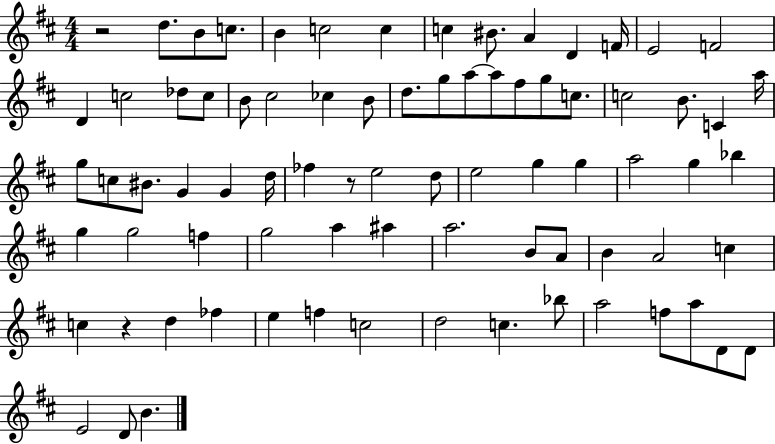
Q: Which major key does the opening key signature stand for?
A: D major